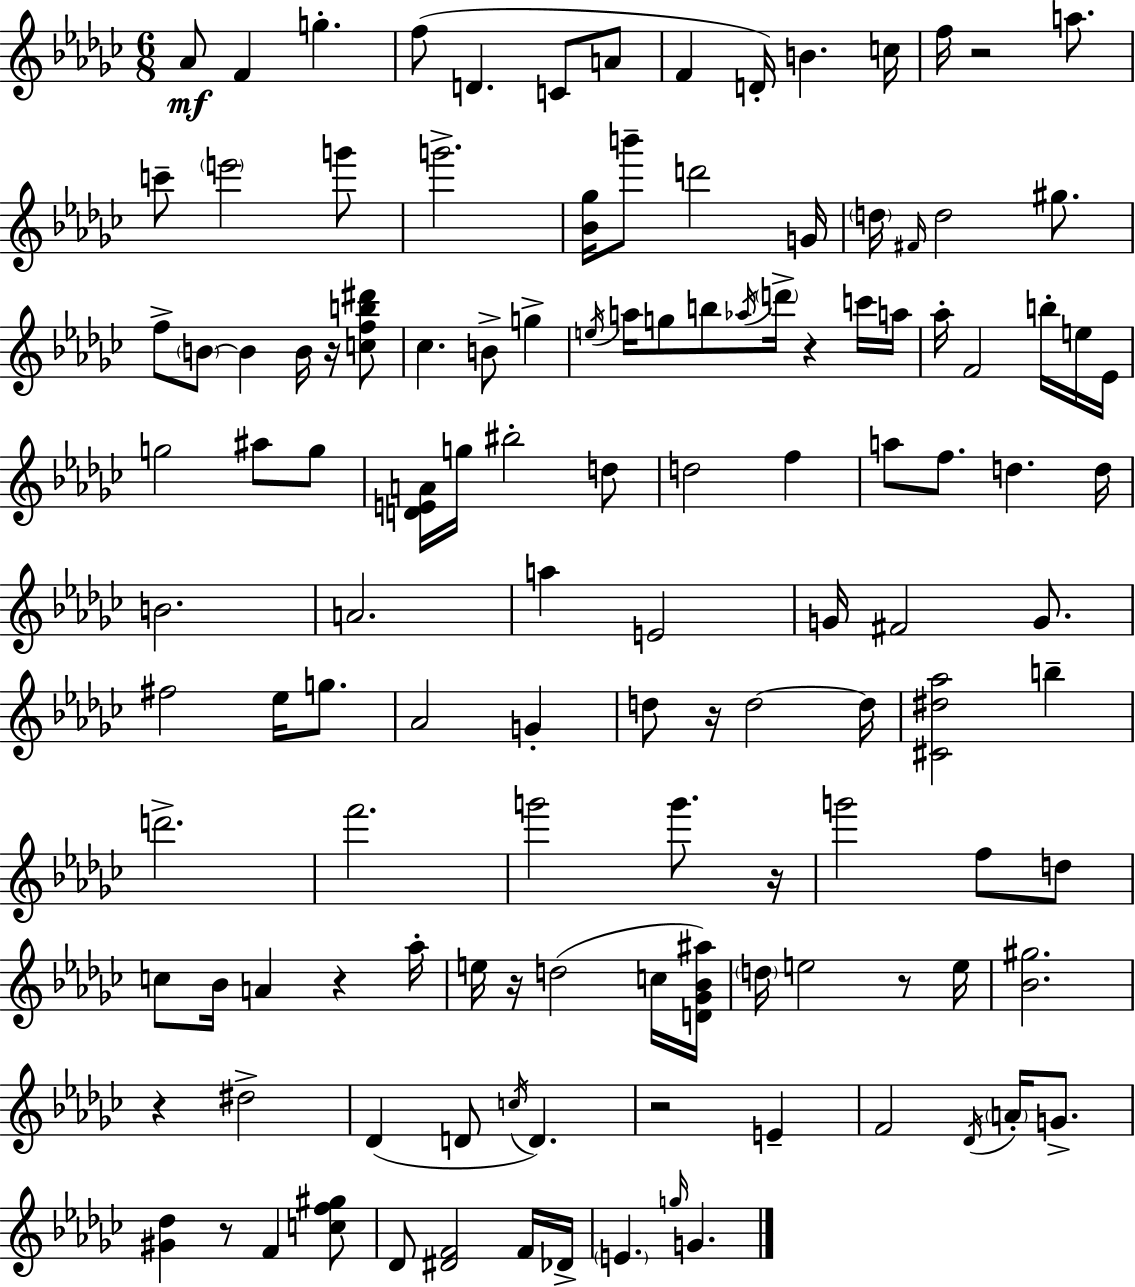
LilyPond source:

{
  \clef treble
  \numericTimeSignature
  \time 6/8
  \key ees \minor
  aes'8\mf f'4 g''4.-. | f''8( d'4. c'8 a'8 | f'4 d'16-.) b'4. c''16 | f''16 r2 a''8. | \break c'''8-- \parenthesize e'''2 g'''8 | g'''2.-> | <bes' ges''>16 b'''8-- d'''2 g'16 | \parenthesize d''16 \grace { fis'16 } d''2 gis''8. | \break f''8-> \parenthesize b'8~ b'4 b'16 r16 <c'' f'' b'' dis'''>8 | ces''4. b'8-> g''4-> | \acciaccatura { e''16 } a''16 g''8 b''8 \acciaccatura { aes''16 } \parenthesize d'''16-> r4 c'''16 a''16 | aes''16-. f'2 b''16-. e''16 ees'16 | \break g''2 ais''8 g''8 | <d' e' a'>16 g''16 bis''2-. d''8 | d''2 f''4 | a''8 f''8. d''4. d''16 | \break b'2. | a'2. | a''4 e'2 | g'16 fis'2 g'8. | \break fis''2 ees''16 g''8. | aes'2 g'4-. | d''8 r16 d''2~ d''16 | <cis' dis'' aes''>2 b''4-- | \break d'''2.-> | f'''2. | g'''2 g'''8. r16 | g'''2 f''8 d''8 | \break c''8 bes'16 a'4 r4 aes''16-. | e''16 r16 d''2( c''16 <d' ges' bes' ais''>16) | \parenthesize d''16 e''2 r8 e''16 | <bes' gis''>2. | \break r4 dis''2-> | des'4( d'8 \acciaccatura { c''16 } d'4.) | r2 e'4-- | f'2 \acciaccatura { des'16 } \parenthesize a'16-. g'8.-> | \break <gis' des''>4 r8 f'4 <c'' f'' gis''>8 | des'8 <dis' f'>2 f'16 des'16-> | \parenthesize e'4. \grace { g''16 } g'4. | \bar "|."
}